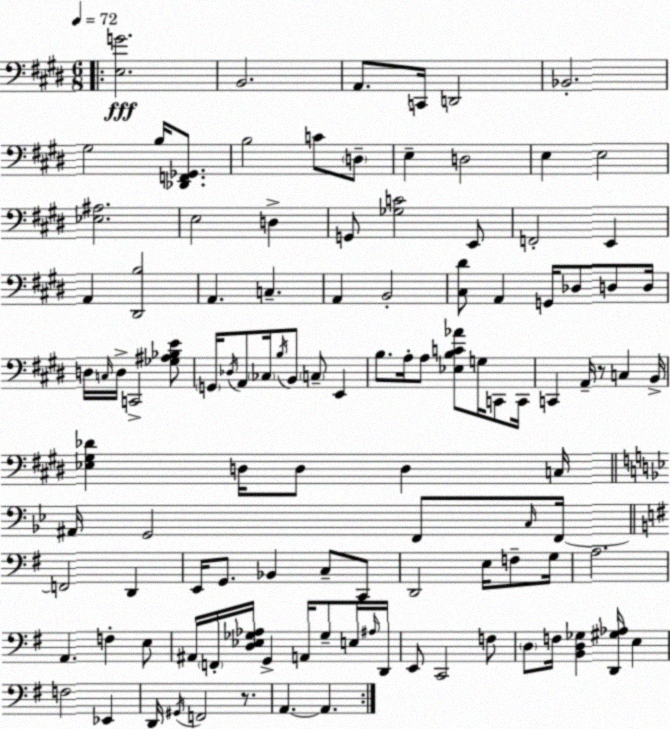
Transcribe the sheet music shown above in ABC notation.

X:1
T:
M:6/8
L:1/8
Q:1/4=72
K:E clef=bass
|: !fff![E,=G]6 | B,,6 | A,,3/2 =C,,/2 =D,,4 | ._B,,6 |
G,4 B,/2 [_D,,=F,,_G,,]3/2 | B,4 =C !tenuto!=D, | !tenuto!E,2 =D,4 | E,2 E,4 |
[_E,^A,]6 | E,4 !accent!=D,2 | =G,, [_G,=C]4 E,, | .=F,,4 E,,2 |
A,,2 [D,,B,]4 | A,,3 !tenuto!=C,3 | A,,2 .B,,4 | [C,D] A,,2 =G,,/2 _D, =D, =D,/2 |
=D,/2 {=C,/2} !accent!=D,/2 !accent!=C,,4 [_G,^A,_B,E] | =G,,/2 {/_D,/2} A,, _C,/2 {/B,/2} B,, !tenuto!=C, E,,2 | B,3/2 .A,/2 A, [_E,B,=C_A] =G,/2 =C,, =C,,/2 | =C,,2 !tenuto!A,,/2 z =C,2 !accent!B,,/2 |
[_E,G,_D]2 =D,/2 =D, =D,2 =C,/2 ||
K:Gm clef=bass
^A,,/2 G,,4 F,, {C,/2} F,,/2- ||
K:G clef=bass
=F,,4 D,,2 | E,,/2 G,,3/2 _B,,2 !tenuto!C, C,, | D,,4 E,/2 !tenuto!=F, G,/2 | A,6 |
A,,3 .=F,2 E, | ^A,,/2 .=F,,/2 [D,_E,_G,_A,]/2 !accent!=G,,2 =A,,/2 !tenuto!_G, =E,/2 {^A,/2} D,,/2 | E,, C,,4 =F, | D, =F,/2 [B,,D,_G,]2 [D,,^G,_A,]/2 E,2 |
=F,4 _E,,2 | D,,/2 {/^G,,/2} =F,,4 z3/2 | A,,3- A,,3 :|